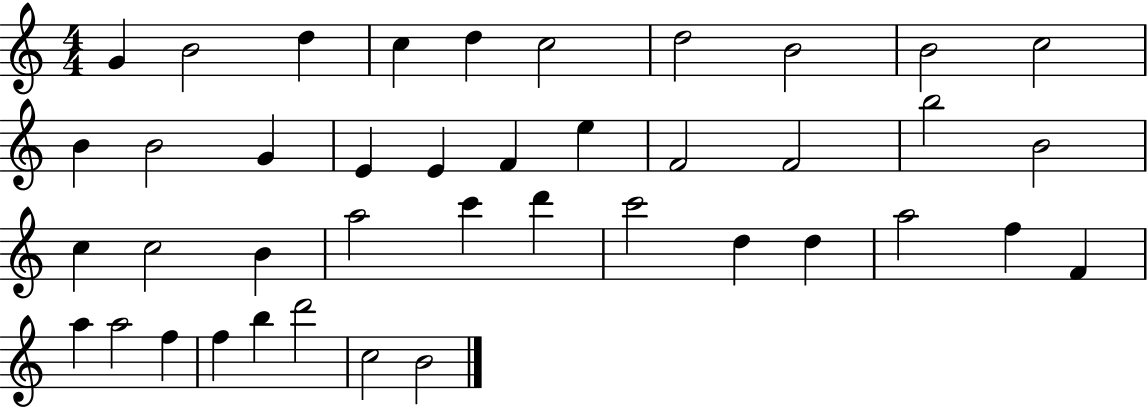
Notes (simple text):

G4/q B4/h D5/q C5/q D5/q C5/h D5/h B4/h B4/h C5/h B4/q B4/h G4/q E4/q E4/q F4/q E5/q F4/h F4/h B5/h B4/h C5/q C5/h B4/q A5/h C6/q D6/q C6/h D5/q D5/q A5/h F5/q F4/q A5/q A5/h F5/q F5/q B5/q D6/h C5/h B4/h